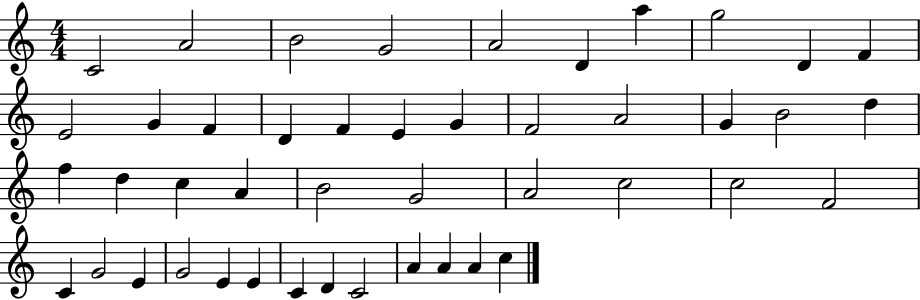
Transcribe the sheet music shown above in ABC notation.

X:1
T:
M:4/4
L:1/8
K:C
C4 A4 | B4 G4 | A4 D2 a2 | g4 D2 F2 |
E4 G2 F2 | D2 F2 E2 G2 | F4 A4 | G2 B4 d2 |
f2 d2 c2 A2 | B4 G4 | A4 c4 | c4 F4 |
C2 G4 E2 | G4 E2 E2 | C2 D2 C4 | A2 A2 A2 c2 |]